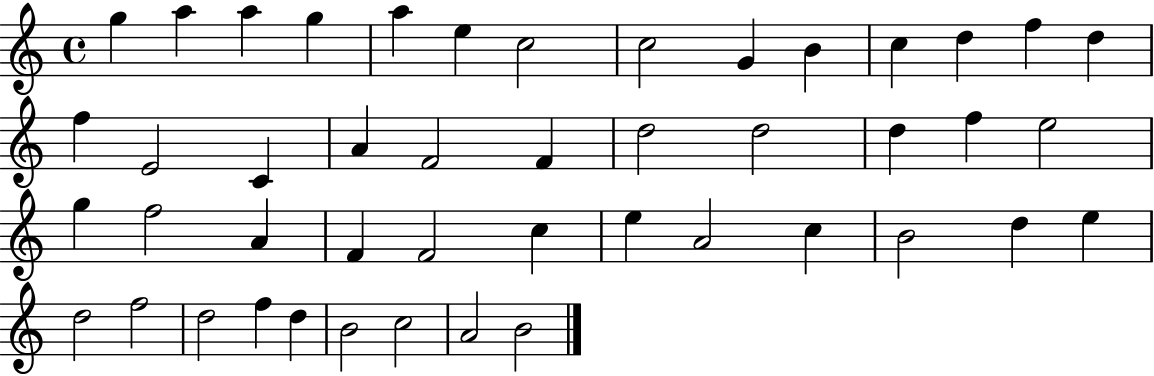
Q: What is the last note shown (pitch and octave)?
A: B4